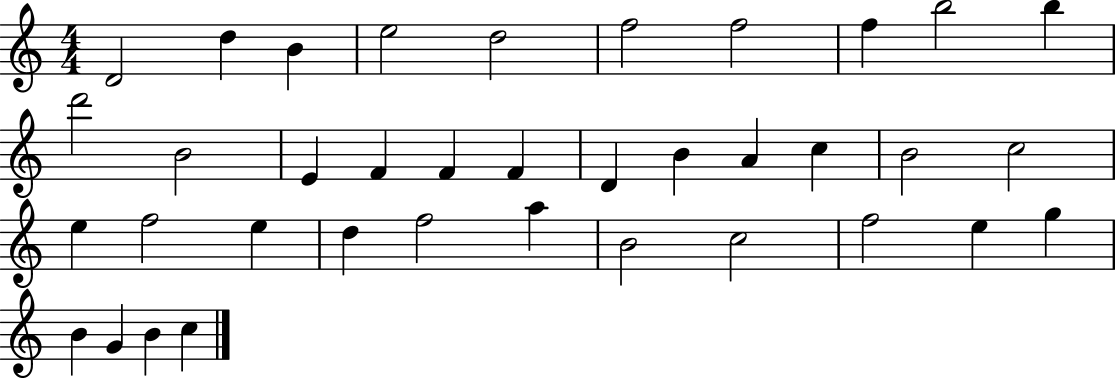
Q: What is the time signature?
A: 4/4